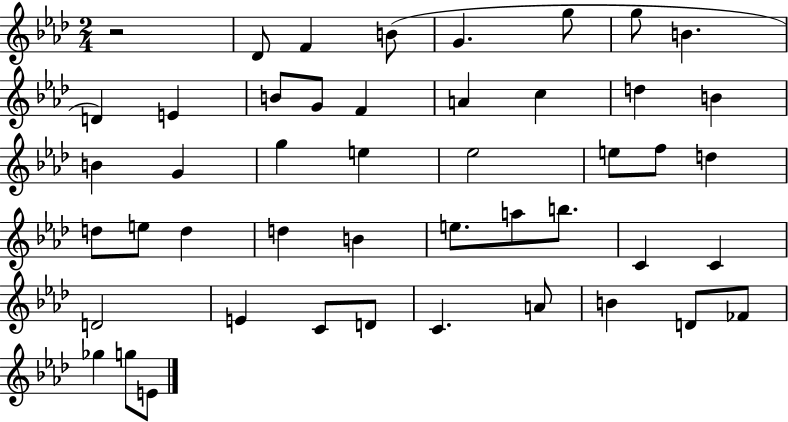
X:1
T:
M:2/4
L:1/8
K:Ab
z4 | D F2 (=B | G3 g | g =B3 |
=D2) =E2 | =B G F2 | =A2 c2 | =d2 =B2 |
=B2 G2 | g2 =e2 | e4 | =e f =d2 |
=d =e =d2 | =d2 =B2 | =e3/2 =a =b3/2 | C2 C2 |
=D4 | =E2 C =D | C3 =A | =B2 =D _F |
_g2 =g =E |]